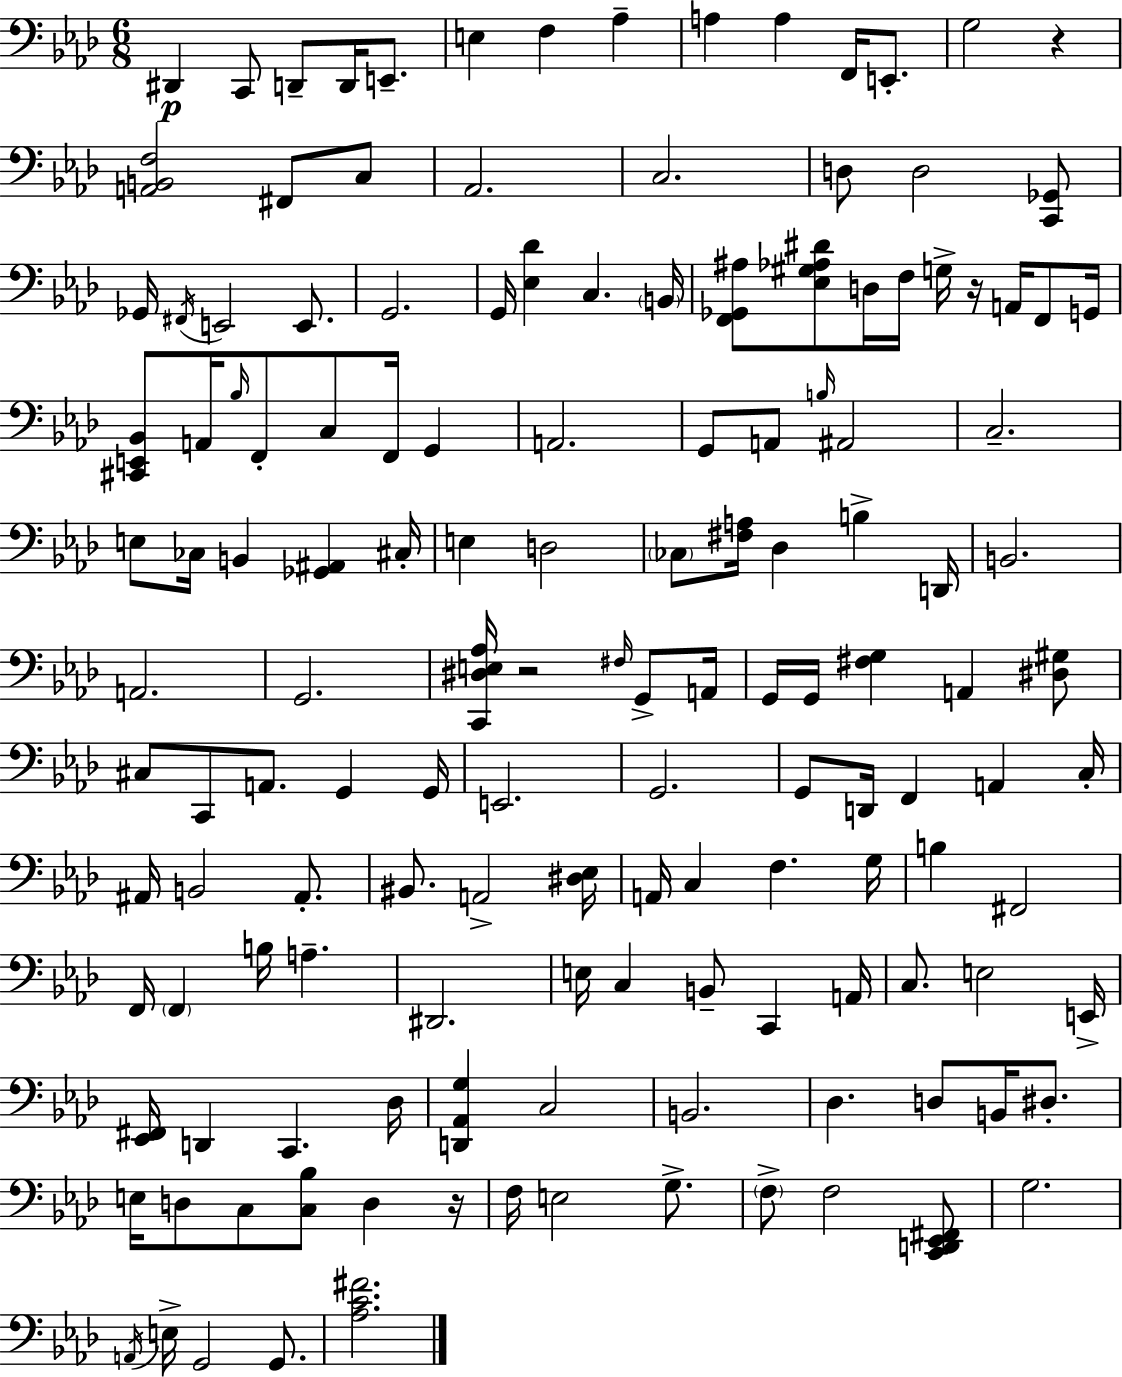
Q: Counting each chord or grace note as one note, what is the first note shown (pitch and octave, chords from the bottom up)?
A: D#2